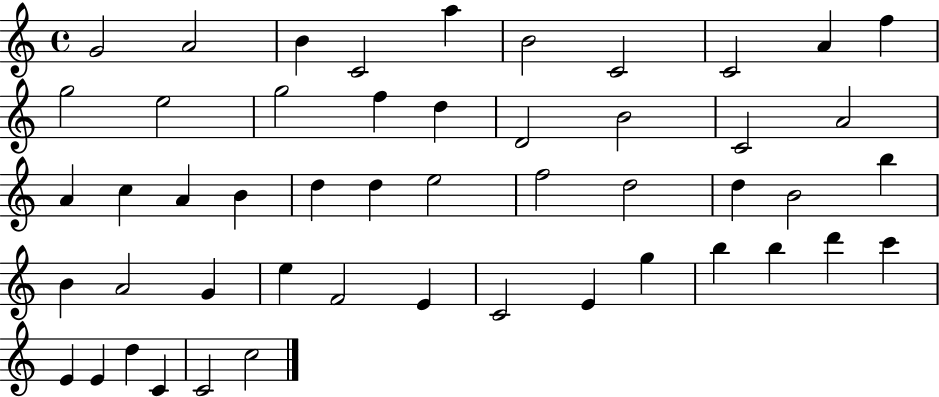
X:1
T:
M:C
L:1/8
K:C
G4 A4 | B2 C4 a2 | B4 C4 | C4 A2 f2 |
g4 e4 | g4 f2 d2 | D4 B4 | C4 A4 |
A2 c2 A2 B2 | d2 d2 e4 | f4 d4 | d2 B4 b2 |
B2 A4 G2 | e2 F4 E2 | C4 E2 g2 | b2 b2 d'2 c'2 |
E2 E2 d2 C2 | C4 c4 |]